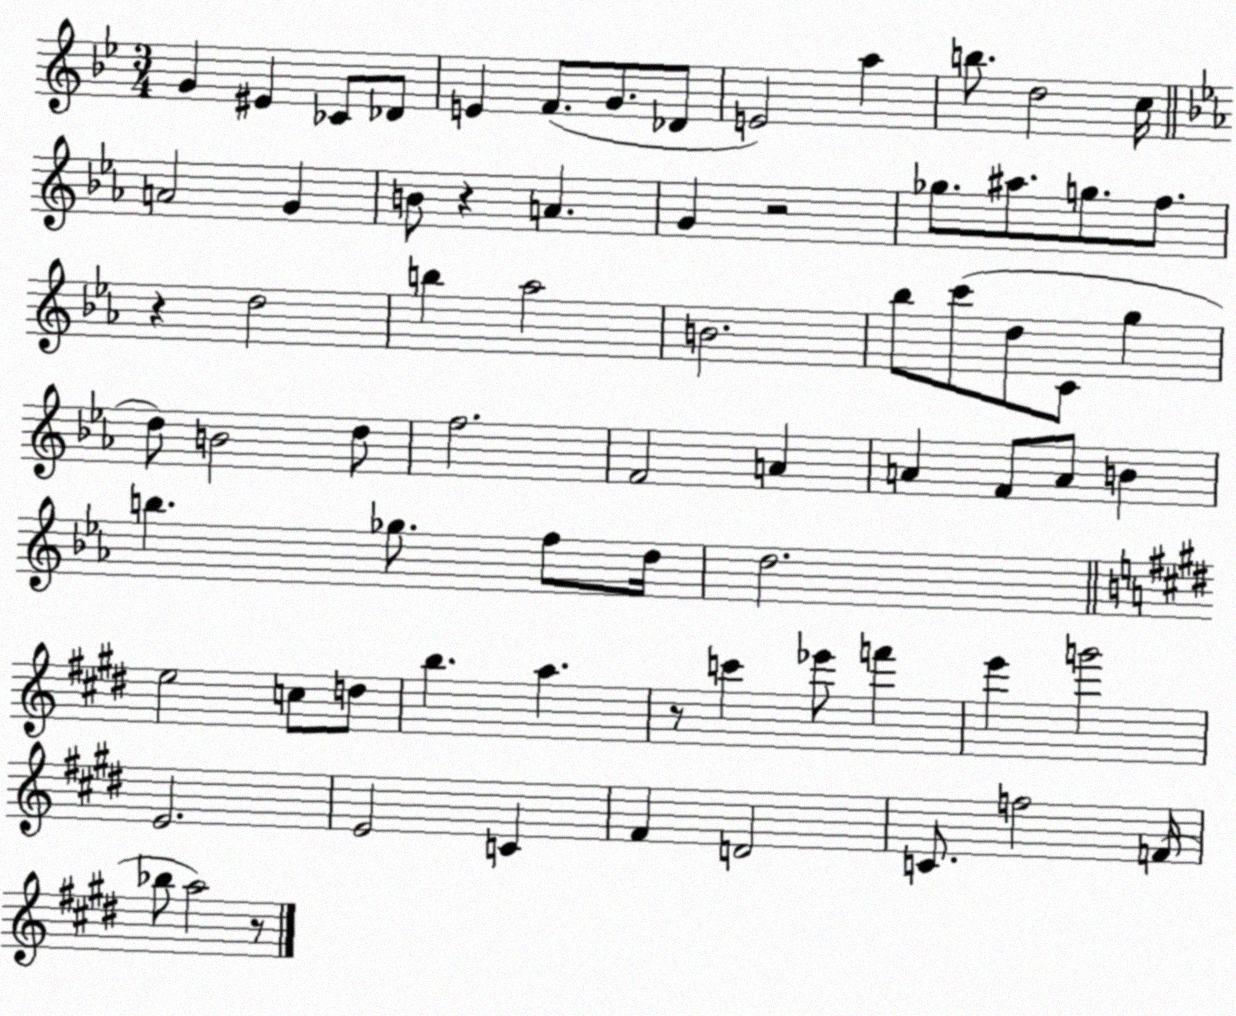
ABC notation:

X:1
T:
M:3/4
L:1/8
K:Bb
G2 ^E2 _C _D | =E2 (F3/2 G3/2 _D | =E4) a2 | =b3/2 d4 c/2 ||
K:Eb
=A4 G2 | =B z2 =A3 | G2 z4 | _g3/2 ^a3/2 =g3/2 f3/2 |
z2 d4 | =b2 a4 | =B6 | b (c' d C g2 |
d) =B4 d | f6 | F4 =A2 | =A2 F =A =B2 |
=b3 _g3/2 f d/2 | d6 ||
K:E
e4 =c =d | b3 a3 | z =c'2 _e' =f'2 | e'2 =g'4 |
E6 | E4 =C2 | F2 =D4 | =C3/2 =f4 (=F/2 |
_b a4) z |]